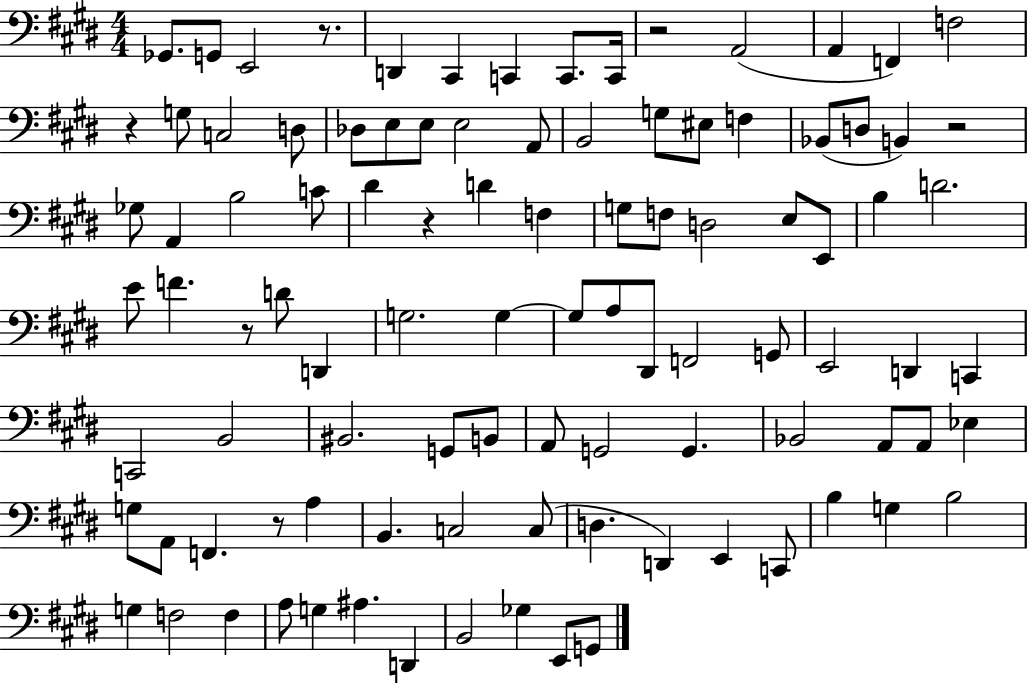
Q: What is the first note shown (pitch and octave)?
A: Gb2